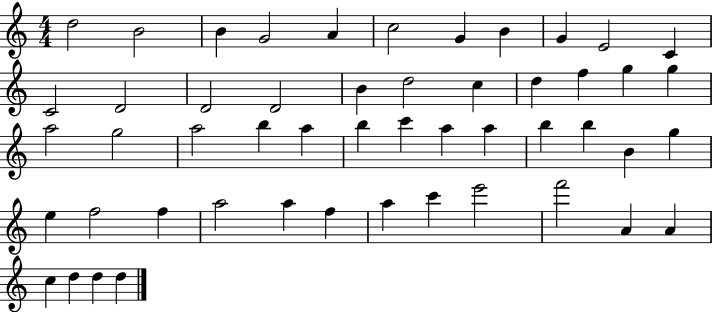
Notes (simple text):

D5/h B4/h B4/q G4/h A4/q C5/h G4/q B4/q G4/q E4/h C4/q C4/h D4/h D4/h D4/h B4/q D5/h C5/q D5/q F5/q G5/q G5/q A5/h G5/h A5/h B5/q A5/q B5/q C6/q A5/q A5/q B5/q B5/q B4/q G5/q E5/q F5/h F5/q A5/h A5/q F5/q A5/q C6/q E6/h F6/h A4/q A4/q C5/q D5/q D5/q D5/q